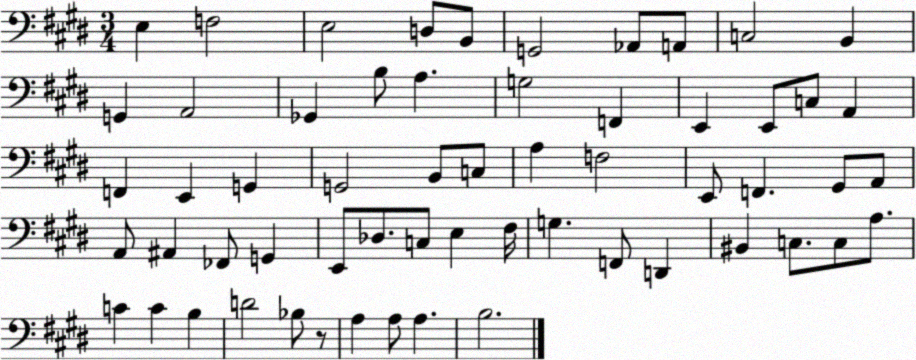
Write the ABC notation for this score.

X:1
T:
M:3/4
L:1/8
K:E clef=bass
E,2 =F,4 | E,4 =D, B,, | =G,,4 _A,, =A,, | =C,4 B,,2 |
=G,,2 A,,4 | _G,,2 B, A,3 | =G,4 =F,,2 | E,,2 E,, =C, A,,2 |
=F,,2 E,,2 =G,,2 | =G,,4 B,, =C, | A,2 =F,4 | E,, =F,,3 G,, A,, |
A,, ^A,,2 _F,, =G,,2 | E,, _D,3/2 =C, E,2 F,/2 | =G,3 =F,, =D,,2 | ^B,,2 =C,3/2 =C, A,3/2 |
=C2 =C2 B,2 | =D4 _B, z | A,2 A, A,3 | B,6 |]